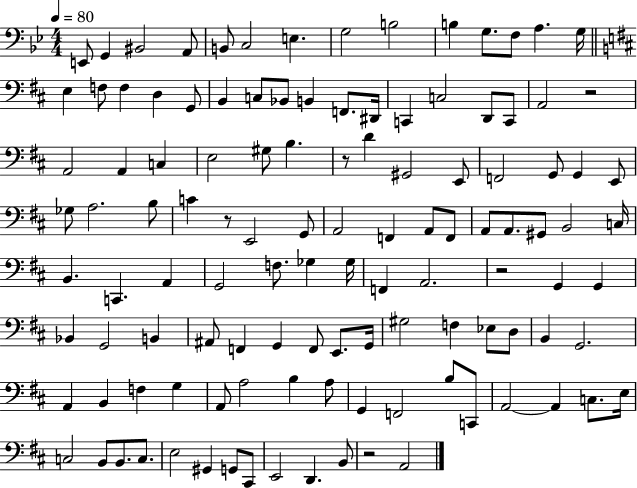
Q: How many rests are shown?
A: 5